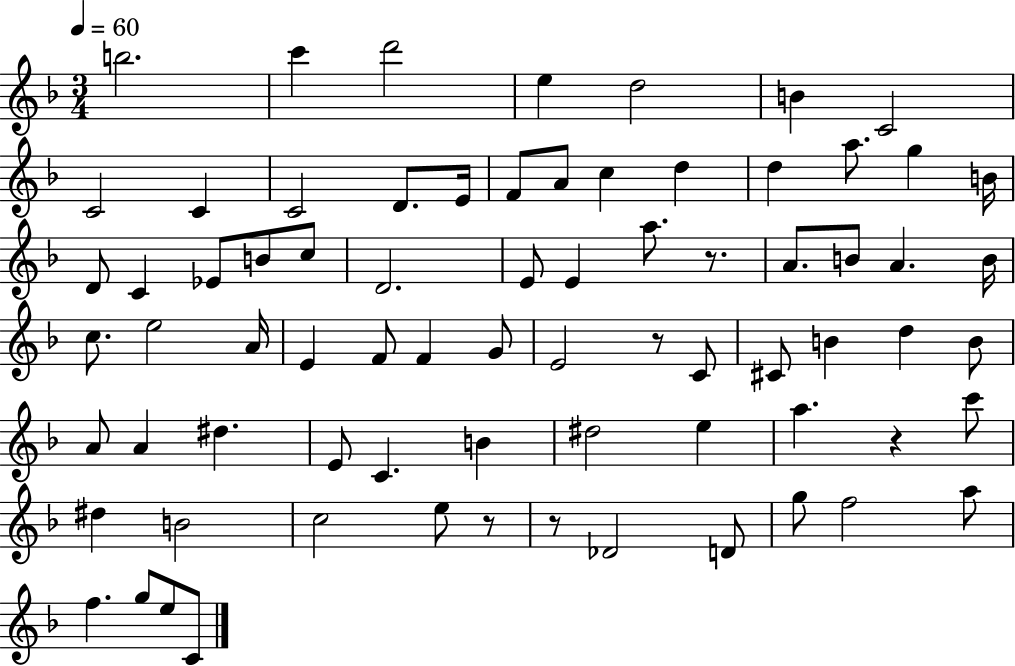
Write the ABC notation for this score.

X:1
T:
M:3/4
L:1/8
Q:1/4=60
K:F
=b6 | c'2 d'4 | e2 d4 | =B2 C4 |
C4 C2 | C4 D3/2 E/2 | F A c2 d2 | d2 a3/2 g2 =B/2 |
D C2 _E =B c | D6 | E E2 a3/2 z3/2 | A3/2 =B A3 =B/2 |
c3/2 e4 A/2 | E2 F F2 G | E4 z C | ^C =B2 d2 =B |
A A2 ^d3 | E C3 =B2 | ^d4 e2 | a3 z2 c' |
^d2 =B4 | c4 e z | z _D4 =D | g f4 a |
f3 g e C |]